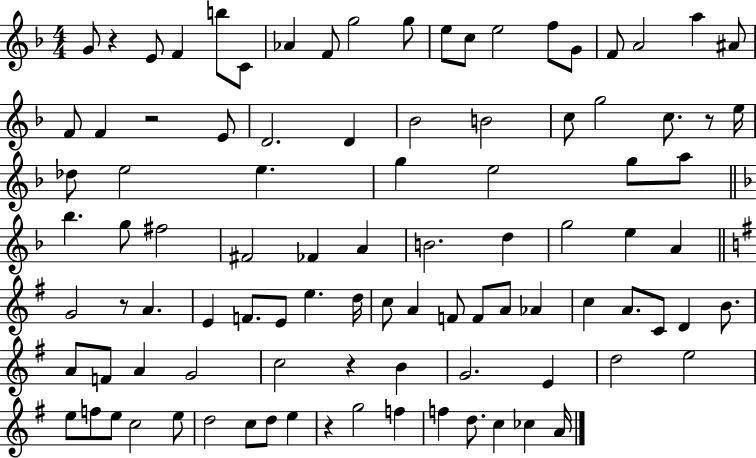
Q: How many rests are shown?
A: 6